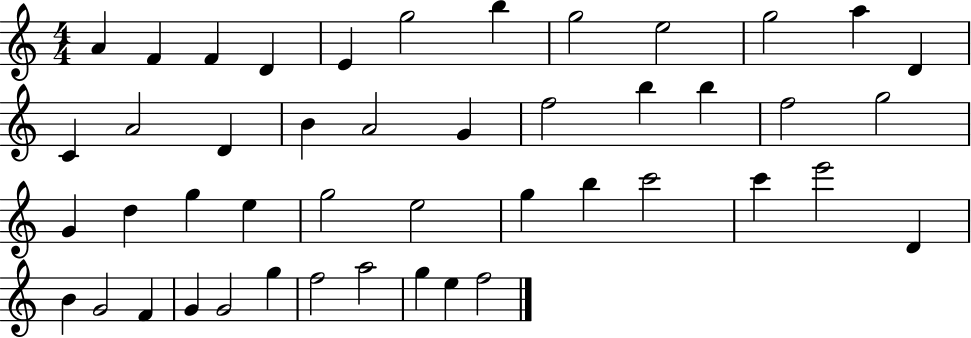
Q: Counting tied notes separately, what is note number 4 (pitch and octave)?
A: D4